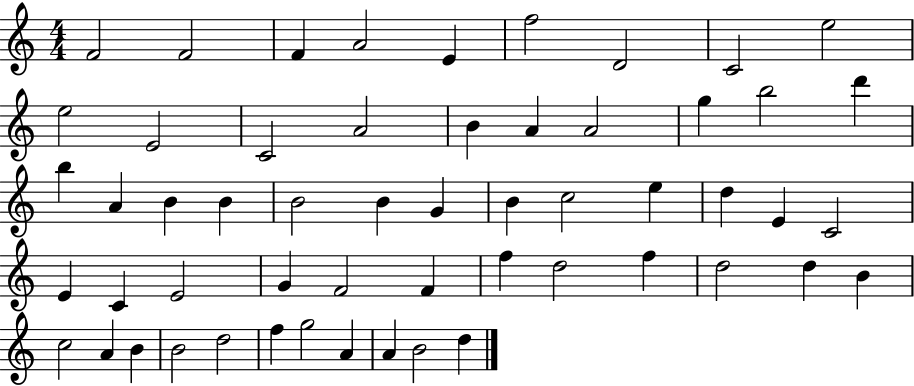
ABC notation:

X:1
T:
M:4/4
L:1/8
K:C
F4 F4 | F2 A4 E2 | f4 D4 | C4 e4 |
e4 E4 | C4 A4 | B2 A2 A4 | g2 b4 d'2 |
b2 A2 B2 B2 | B4 B2 G2 | B2 c4 e2 | d2 E2 C4 |
E2 C2 E4 | G2 F4 F2 | f2 d4 f2 | d4 d2 B2 |
c4 A2 B2 | B4 d4 | f2 g4 A2 | A2 B4 d2 |]